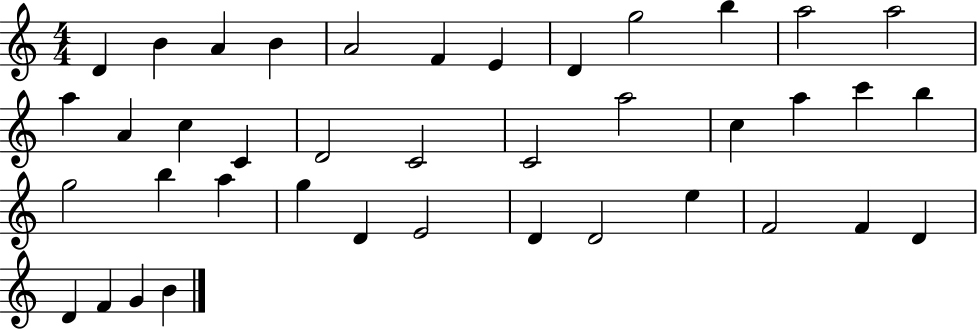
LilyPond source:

{
  \clef treble
  \numericTimeSignature
  \time 4/4
  \key c \major
  d'4 b'4 a'4 b'4 | a'2 f'4 e'4 | d'4 g''2 b''4 | a''2 a''2 | \break a''4 a'4 c''4 c'4 | d'2 c'2 | c'2 a''2 | c''4 a''4 c'''4 b''4 | \break g''2 b''4 a''4 | g''4 d'4 e'2 | d'4 d'2 e''4 | f'2 f'4 d'4 | \break d'4 f'4 g'4 b'4 | \bar "|."
}